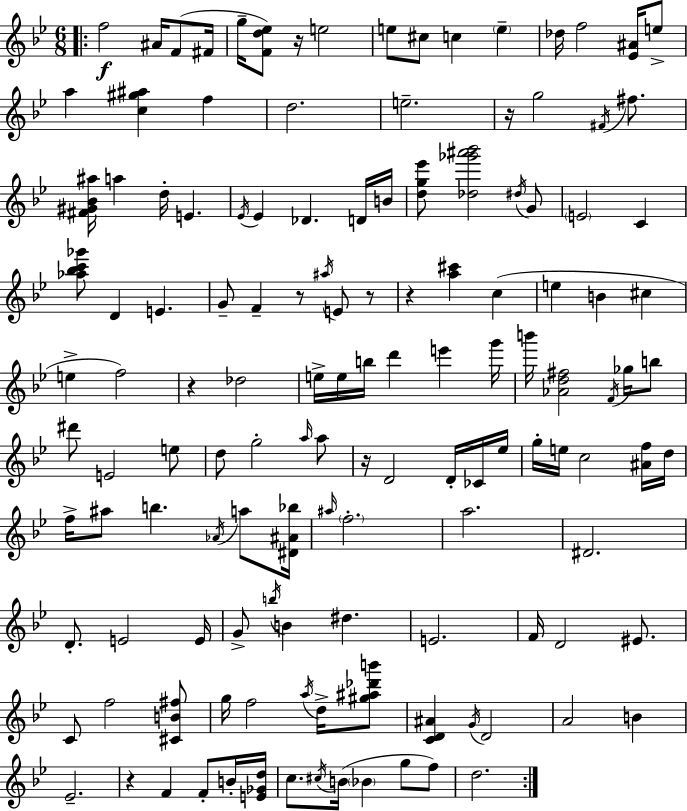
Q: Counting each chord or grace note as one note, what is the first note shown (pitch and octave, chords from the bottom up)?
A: F5